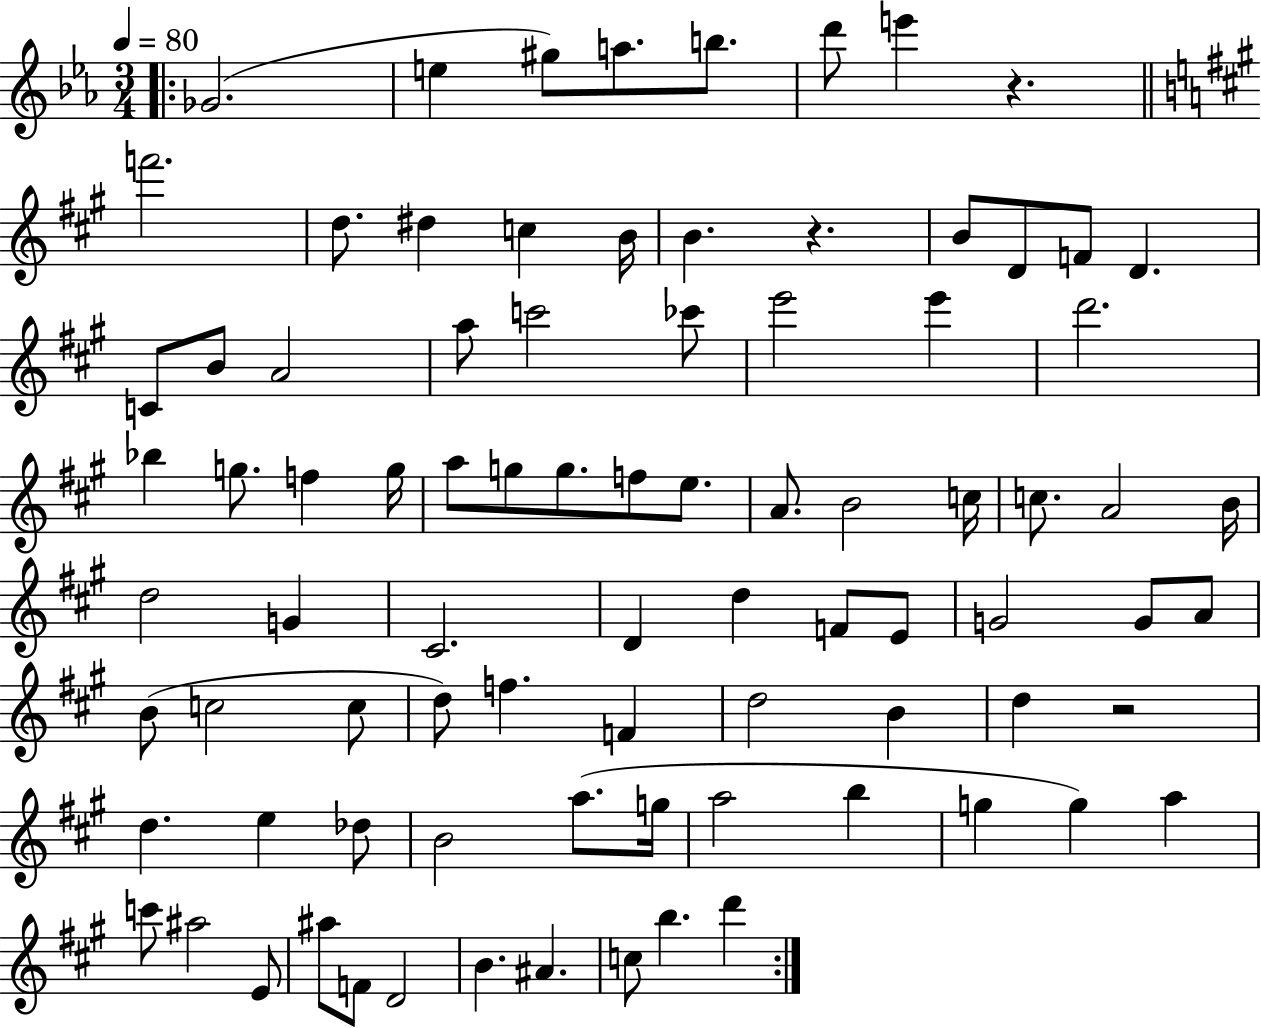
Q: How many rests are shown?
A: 3